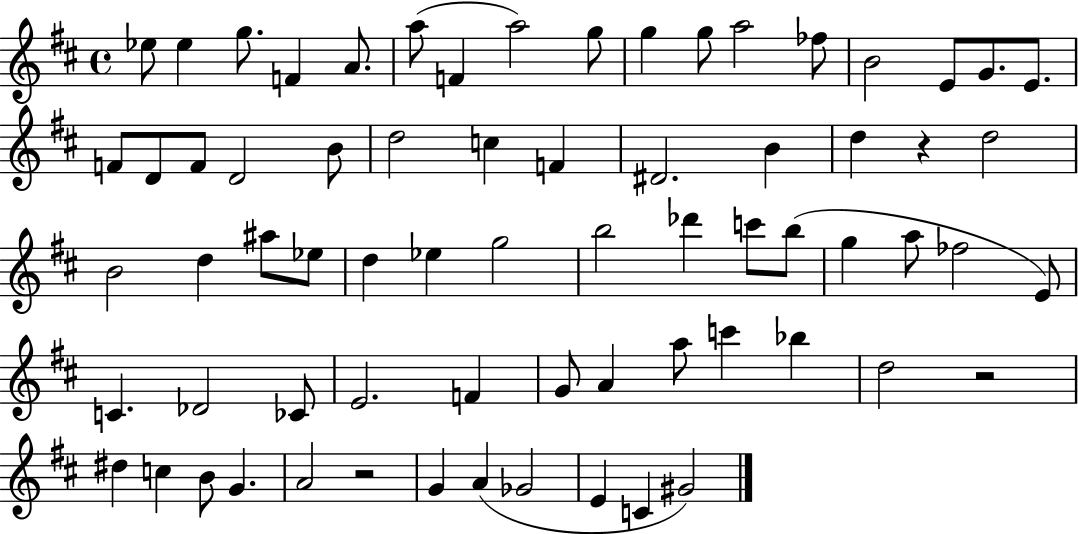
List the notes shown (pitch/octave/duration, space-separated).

Eb5/e Eb5/q G5/e. F4/q A4/e. A5/e F4/q A5/h G5/e G5/q G5/e A5/h Fb5/e B4/h E4/e G4/e. E4/e. F4/e D4/e F4/e D4/h B4/e D5/h C5/q F4/q D#4/h. B4/q D5/q R/q D5/h B4/h D5/q A#5/e Eb5/e D5/q Eb5/q G5/h B5/h Db6/q C6/e B5/e G5/q A5/e Fb5/h E4/e C4/q. Db4/h Cb4/e E4/h. F4/q G4/e A4/q A5/e C6/q Bb5/q D5/h R/h D#5/q C5/q B4/e G4/q. A4/h R/h G4/q A4/q Gb4/h E4/q C4/q G#4/h